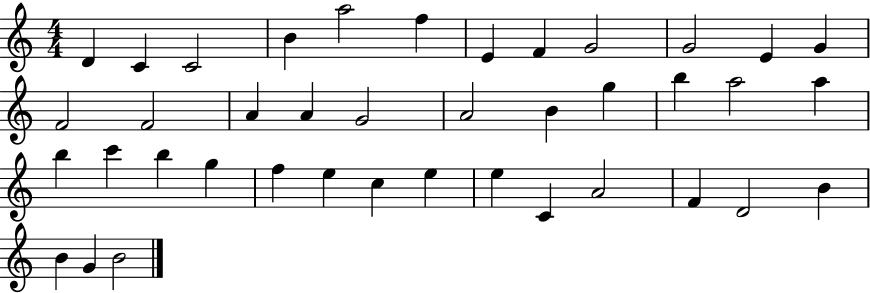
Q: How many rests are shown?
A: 0